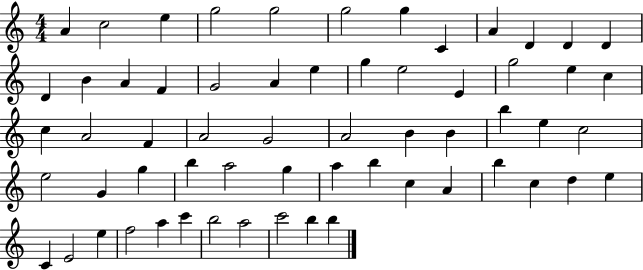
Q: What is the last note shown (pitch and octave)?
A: B5